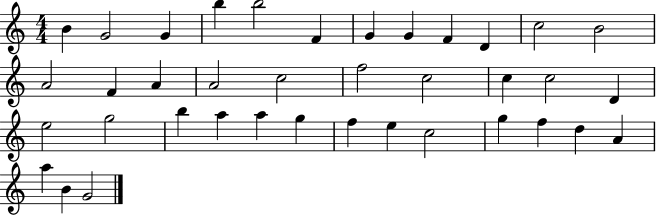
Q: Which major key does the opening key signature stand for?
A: C major